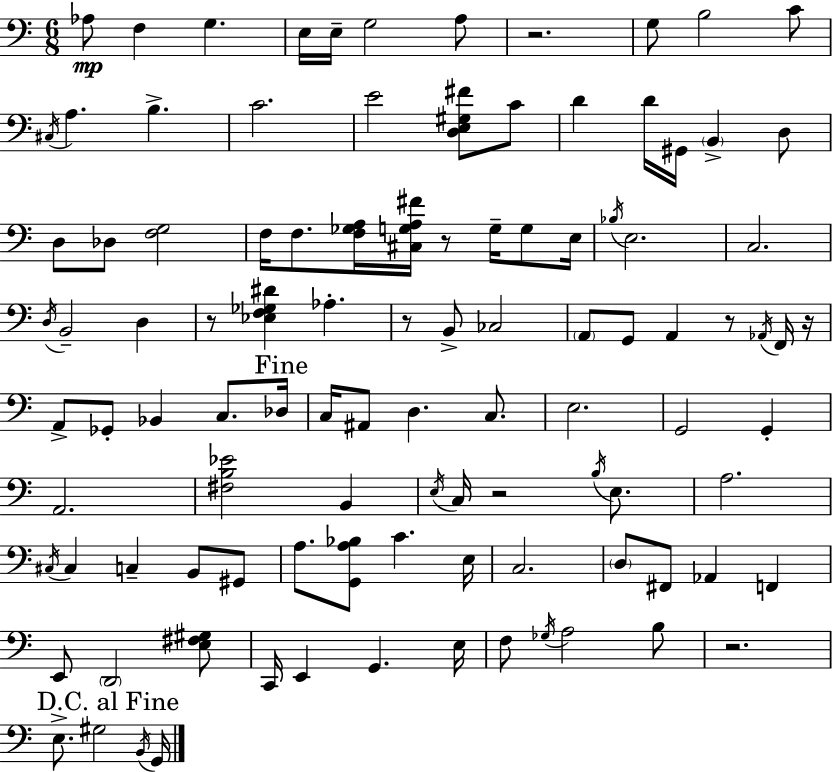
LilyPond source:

{
  \clef bass
  \numericTimeSignature
  \time 6/8
  \key c \major
  aes8\mp f4 g4. | e16 e16-- g2 a8 | r2. | g8 b2 c'8 | \break \acciaccatura { cis16 } a4. b4.-> | c'2. | e'2 <d e gis fis'>8 c'8 | d'4 d'16 gis,16 \parenthesize b,4-> d8 | \break d8 des8 <f g>2 | f16 f8. <f ges a>16 <cis g a fis'>16 r8 g16-- g8 e16 | \acciaccatura { bes16 } e2. | c2. | \break \acciaccatura { d16 } b,2-- d4 | r8 <ees f ges dis'>4 aes4.-. | r8 b,8-> ces2 | \parenthesize a,8 g,8 a,4 r8 \acciaccatura { aes,16 } f,16 r16 | \break a,8-> ges,8-. bes,4 c8. des16 | \once \override Score.RehearsalMark.break-visibility = #begin-of-line-invisible \once \override Score.RehearsalMark.self-alignment-X = #RIGHT \mark "Fine" c16 ais,8 d4. c8. | e2. | g,2 g,4-. | \break a,2. | <fis b ees'>2 b,4 | \acciaccatura { e16 } c16 r2 \acciaccatura { b16 } e8. | a2. | \break \acciaccatura { cis16 } cis4 c4-- b,8 gis,8 | a8. <g, a bes>8 c'4. e16 | c2. | \parenthesize d8 fis,8 aes,4 f,4 | \break e,8 \parenthesize d,2 <e fis gis>8 | c,16 e,4 g,4. e16 | f8 \acciaccatura { ges16 } a2 b8 | r2. | \break e8.-> gis2 \acciaccatura { b,16 } g,16 | \once \override Score.RehearsalMark.break-visibility = #begin-of-line-invisible \once \override Score.RehearsalMark.self-alignment-X = #RIGHT \mark "D.C. al Fine" \bar "|."
}